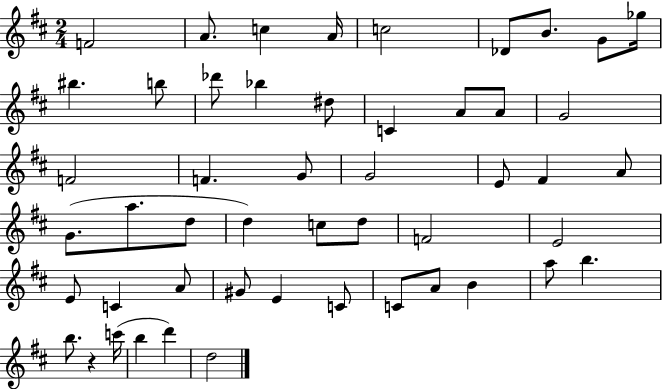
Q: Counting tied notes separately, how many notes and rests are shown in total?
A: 50